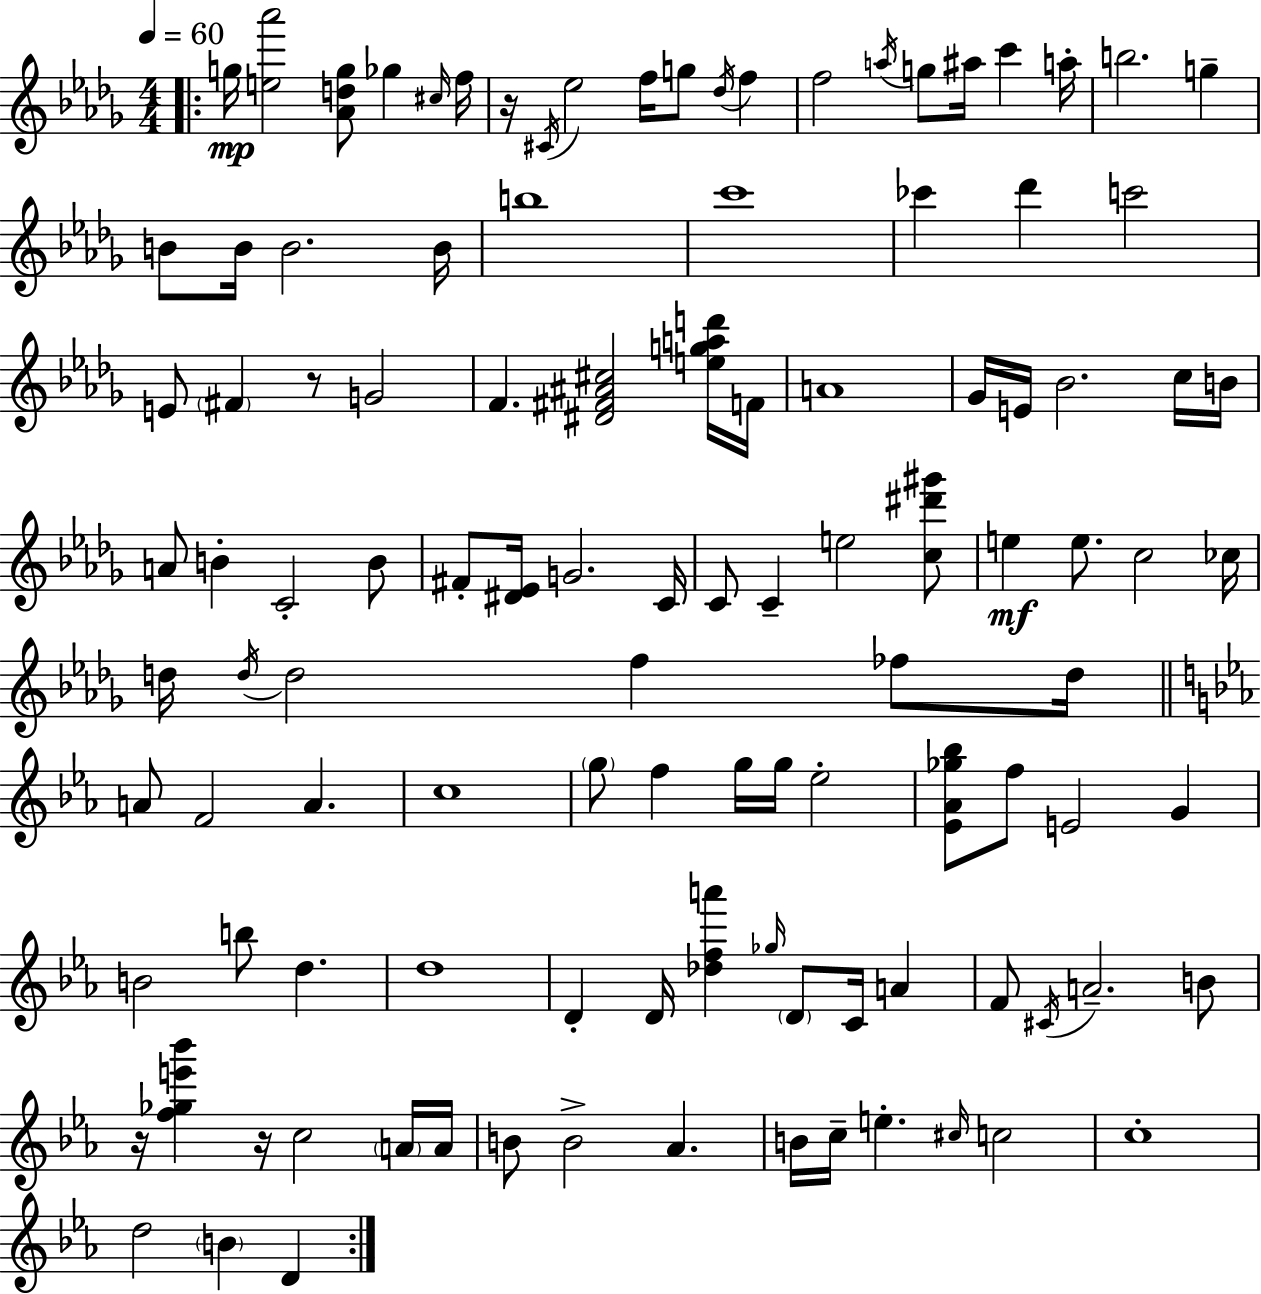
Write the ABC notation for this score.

X:1
T:
M:4/4
L:1/8
Q:1/4=60
K:Bbm
|: !mp!=g/2 [=ea']4 [A=d=g] _g2 {^c/2} f/2 | z/2 {/^C/2} e4 f/2 =g {/d/2} f2 | f4 {/=a/2} =g ^a/2 c'2 .=a/2 | =b6 !tenuto!=g2 |
=B =B/2 =B6 =B/2 | =b8 | c'8 | _c'2 d'2 =c'4 |
=E ^F2 z =G4 | F3 [^D^F^A^c]4 [=e=g=a=d']/2 =F/2 | =A8 | G/2 =E/2 B6 c/2 =B/2 |
=A .=B2 .C4 =B | .^F [^DE]/2 =G6 C/2 | C !tenuto!C2 =e4 [c^d'^g'] | !mf!=e2 =e3/2 c4 _c/2 |
=d/2 {/=d/2} =d4 f2 _f =d/2 ||
K:Eb
=A F4 =A3 | c8 | g f2 g/2 g/2 .e4 | [EA_gb] f =E4 =G2 |
=B4 =b d3 | d8 | .D2 D/2 [_df=a']2 {_g/2} =D C/2 =A2 | F {/^C/2} !tenuto!=A6 =B |
z/2 [f_g=e'b']2 z/2 c4 =A/2 =A/2 | =B !accent!=B4 A3 | =B/2 !tenuto!c/2 .=e3 {^c/2} =c4 | .c8 |
d4 =B2 D2 :|